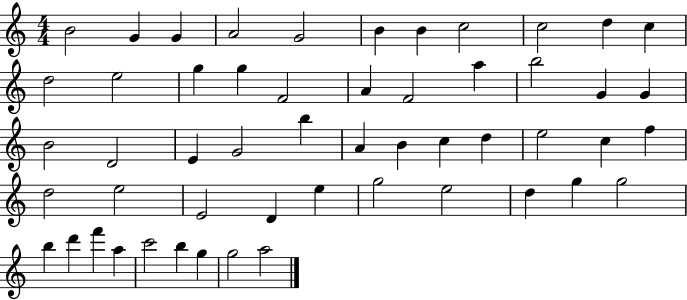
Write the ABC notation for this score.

X:1
T:
M:4/4
L:1/8
K:C
B4 G2 G2 | A4 G4 | B2 B2 c4 | c4 d2 c2 |
d4 e4 | g2 g2 F4 | A2 F4 a2 | b4 G2 G2 |
B4 D4 | E2 G4 b2 | A2 B2 c2 d2 | e4 c2 f2 |
d4 e4 | E4 D2 e2 | g4 e4 | d2 g2 g4 |
b2 d'2 f'2 a2 | c'4 b2 g2 | g4 a4 |]